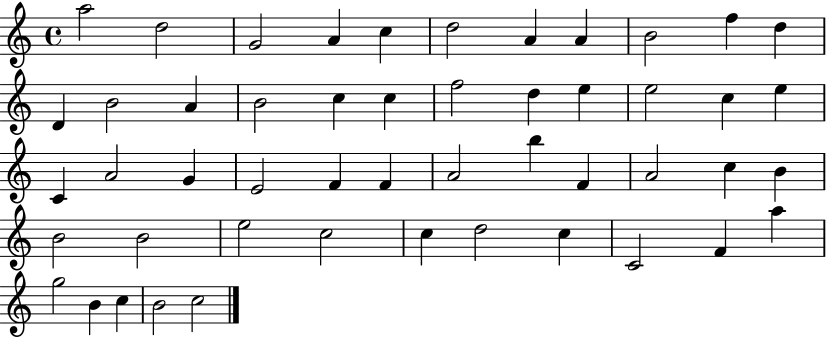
A5/h D5/h G4/h A4/q C5/q D5/h A4/q A4/q B4/h F5/q D5/q D4/q B4/h A4/q B4/h C5/q C5/q F5/h D5/q E5/q E5/h C5/q E5/q C4/q A4/h G4/q E4/h F4/q F4/q A4/h B5/q F4/q A4/h C5/q B4/q B4/h B4/h E5/h C5/h C5/q D5/h C5/q C4/h F4/q A5/q G5/h B4/q C5/q B4/h C5/h